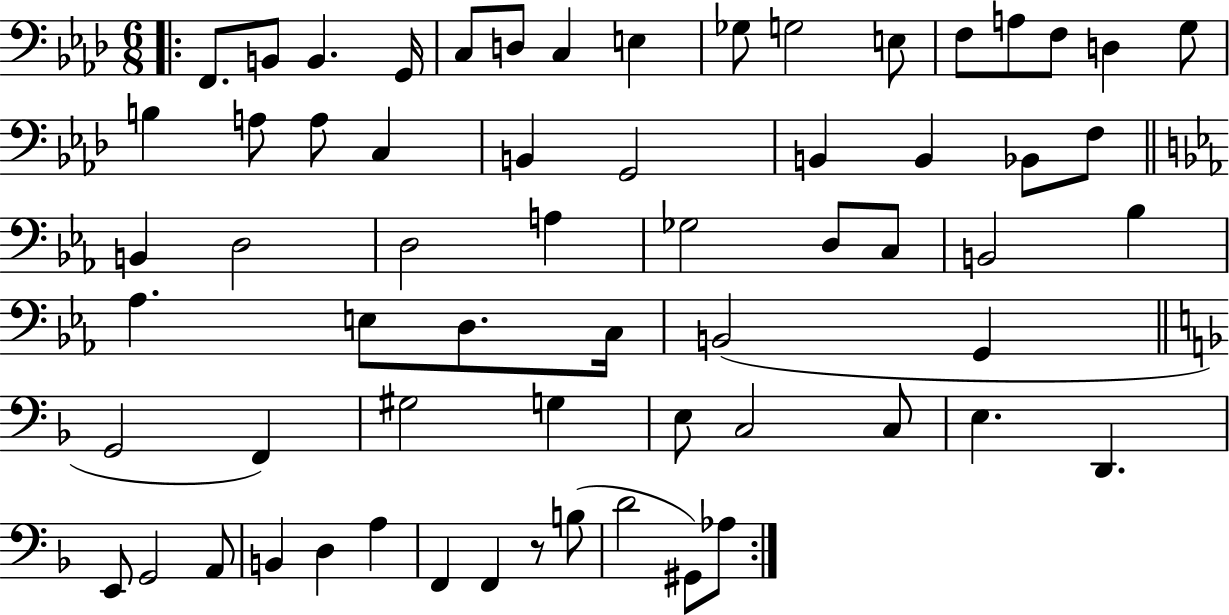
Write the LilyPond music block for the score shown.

{
  \clef bass
  \numericTimeSignature
  \time 6/8
  \key aes \major
  \repeat volta 2 { \bar ".|:" f,8. b,8 b,4. g,16 | c8 d8 c4 e4 | ges8 g2 e8 | f8 a8 f8 d4 g8 | \break b4 a8 a8 c4 | b,4 g,2 | b,4 b,4 bes,8 f8 | \bar "||" \break \key ees \major b,4 d2 | d2 a4 | ges2 d8 c8 | b,2 bes4 | \break aes4. e8 d8. c16 | b,2( g,4 | \bar "||" \break \key d \minor g,2 f,4) | gis2 g4 | e8 c2 c8 | e4. d,4. | \break e,8 g,2 a,8 | b,4 d4 a4 | f,4 f,4 r8 b8( | d'2 gis,8) aes8 | \break }
}